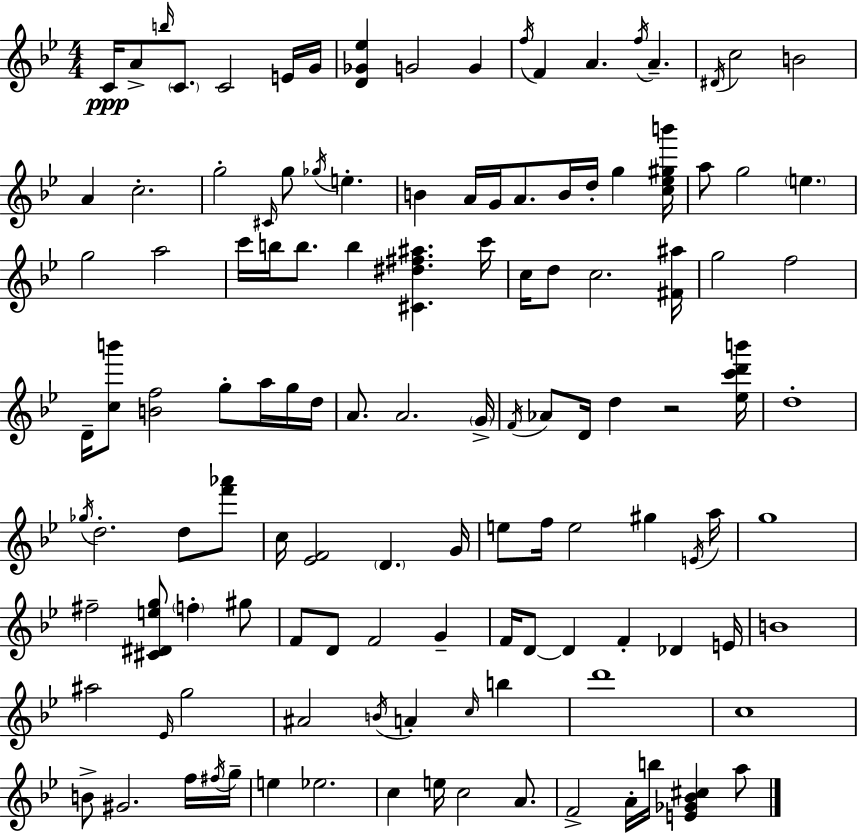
{
  \clef treble
  \numericTimeSignature
  \time 4/4
  \key bes \major
  c'16\ppp a'8-> \grace { b''16 } \parenthesize c'8. c'2 e'16 g'16 | <d' ges' ees''>4 g'2 g'4 | \acciaccatura { f''16 } f'4 a'4. \acciaccatura { f''16 } a'4.-- | \acciaccatura { dis'16 } c''2 b'2 | \break a'4 c''2.-. | g''2-. \grace { cis'16 } g''8 \acciaccatura { ges''16 } e''4.-. | b'4 a'16 g'16 a'8. b'16 d''16-. g''4 <c'' ees'' gis'' b'''>16 | a''8 g''2 \parenthesize e''4. | \break g''2 a''2 | c'''16 b''16 b''8. b''4 <cis' dis'' fis'' ais''>4. c'''16 | c''16 d''8 c''2. <fis' ais''>16 | g''2 f''2 | \break d'16-- <c'' b'''>8 <b' f''>2 g''8-. a''16 g''16 d''16 | a'8. a'2. \parenthesize g'16-> | \acciaccatura { f'16 } aes'8 d'16 d''4 r2 <ees'' c''' d''' b'''>16 | d''1-. | \break \acciaccatura { ges''16 } d''2.-. d''8 <f''' aes'''>8 | c''16 <ees' f'>2 \parenthesize d'4. g'16 | e''8 f''16 e''2 gis''4 \acciaccatura { e'16 } a''16 | g''1 | \break fis''2-- <cis' dis' e'' g''>8 \parenthesize f''4-. gis''8 | f'8 d'8 f'2 g'4-- | f'16 d'8~ d'4 f'4-. des'4 e'16 | b'1 | \break ais''2 \grace { ees'16 } g''2 | ais'2 \acciaccatura { b'16 } a'4-. \grace { c''16 } b''4 | d'''1 | c''1 | \break b'8-> gis'2. f''16 \acciaccatura { fis''16 } g''16-- | e''4 ees''2. | c''4 e''16 c''2 a'8. | f'2-> a'16-. b''16 <e' ges' bes' cis''>4 a''8 | \break \bar "|."
}